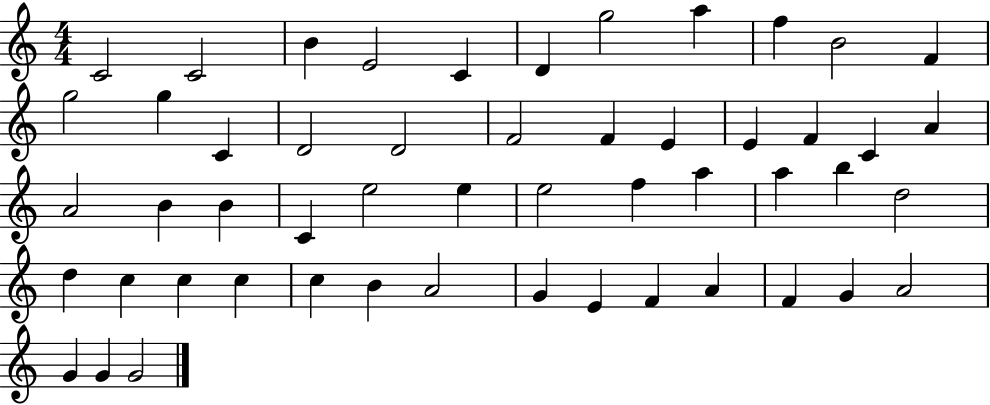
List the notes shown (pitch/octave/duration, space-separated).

C4/h C4/h B4/q E4/h C4/q D4/q G5/h A5/q F5/q B4/h F4/q G5/h G5/q C4/q D4/h D4/h F4/h F4/q E4/q E4/q F4/q C4/q A4/q A4/h B4/q B4/q C4/q E5/h E5/q E5/h F5/q A5/q A5/q B5/q D5/h D5/q C5/q C5/q C5/q C5/q B4/q A4/h G4/q E4/q F4/q A4/q F4/q G4/q A4/h G4/q G4/q G4/h